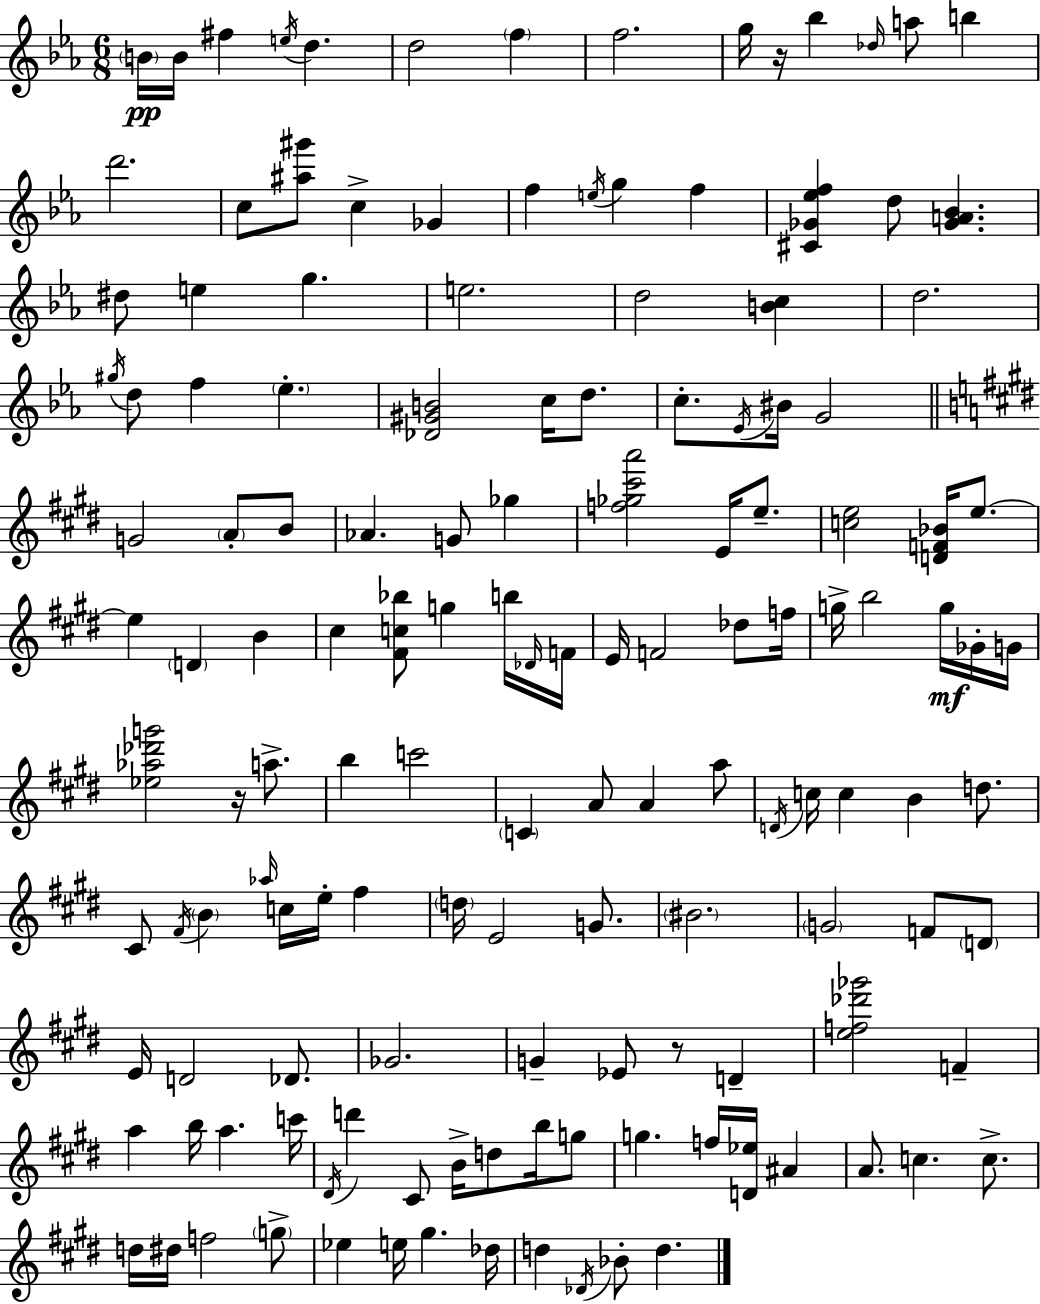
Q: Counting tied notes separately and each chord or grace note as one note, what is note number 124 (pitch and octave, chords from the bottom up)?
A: A#4